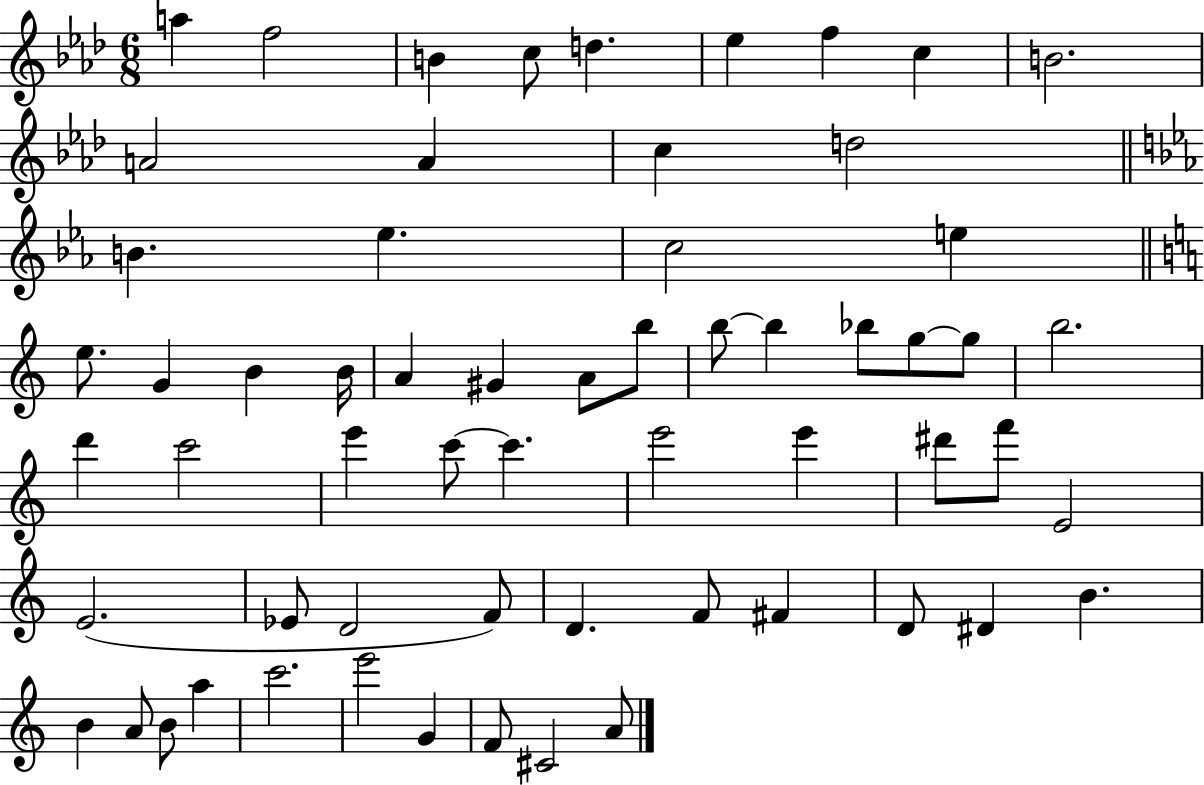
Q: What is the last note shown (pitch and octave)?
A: A4